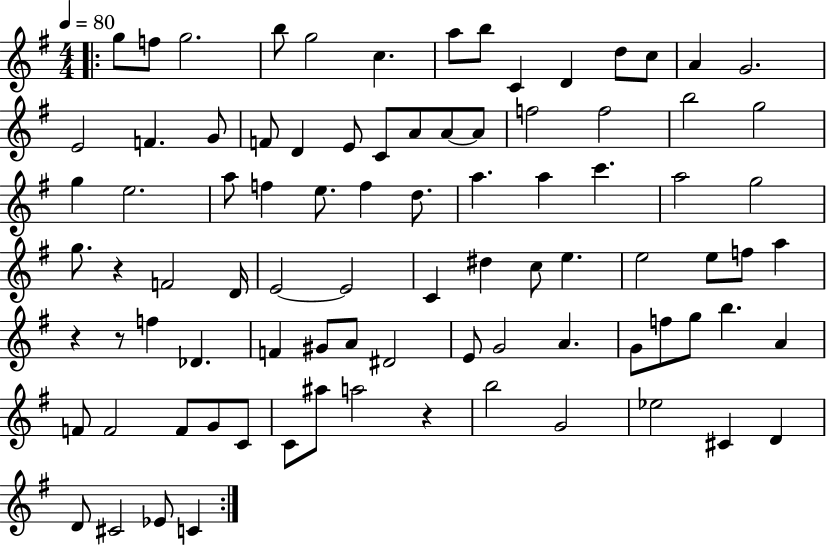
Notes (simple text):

G5/e F5/e G5/h. B5/e G5/h C5/q. A5/e B5/e C4/q D4/q D5/e C5/e A4/q G4/h. E4/h F4/q. G4/e F4/e D4/q E4/e C4/e A4/e A4/e A4/e F5/h F5/h B5/h G5/h G5/q E5/h. A5/e F5/q E5/e. F5/q D5/e. A5/q. A5/q C6/q. A5/h G5/h G5/e. R/q F4/h D4/s E4/h E4/h C4/q D#5/q C5/e E5/q. E5/h E5/e F5/e A5/q R/q R/e F5/q Db4/q. F4/q G#4/e A4/e D#4/h E4/e G4/h A4/q. G4/e F5/e G5/e B5/q. A4/q F4/e F4/h F4/e G4/e C4/e C4/e A#5/e A5/h R/q B5/h G4/h Eb5/h C#4/q D4/q D4/e C#4/h Eb4/e C4/q